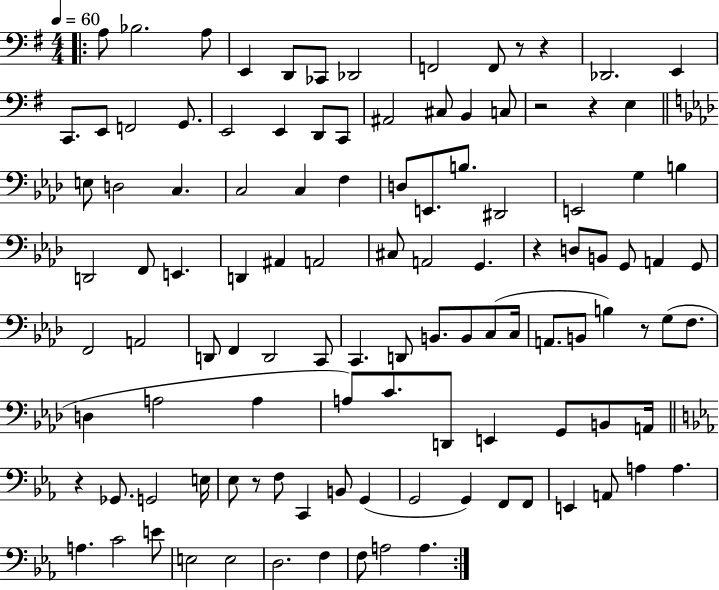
X:1
T:
M:4/4
L:1/8
Q:1/4=60
K:G clef=bass
|: A, _B,6 A, | E,,2 D,, _C,, _D,,4 | =F,,4 =F,, z z2 | _D,,6 E,,2 |
C,,3/2 E,, =F,,4 G,,3/2 | E,,4 E,,2 D,, C,, | ^A,,4 ^C, B,,2 =C, | z4 z2 E,2 ||
K:Ab clef=bass
=E, =D,4 C,3 | C,4 C,2 F,2 | =D, =E,,3/2 =B,3/2 ^D,,4 | =E,,4 G,2 =B,2 |
=D,,4 F,, =E,,3 | =D,,2 ^A,,2 =A,,4 | ^C, =A,,4 G,,3 | z2 =D, =B,, G,, =A,,2 G,, |
F,,4 =A,,4 | =D,, F,,2 =D,,4 C,, | C,,3 =D,, =B,,3/2 =B,, (C, C,/2 | =A,,3/2 =B,, =B,2) z (G, F,3/2 |
=D,2 =A,4 =A,2 | =A,) C3/2 =D,, =E,,2 G,, =B,, =A,,/2 ||
K:Cm clef=bass
z2 _G,,3/2 =G,,4 =E,/2 | E, z F, C,,2 =B,, (G,,2 | G,,4 G,,2) F,, F,, | =E,,2 =A,, =A,2 =A,3 |
=A,3 C4 =E | =E,4 =E,4 | D,6 F,2 | F, =A,4 =A,3 :|